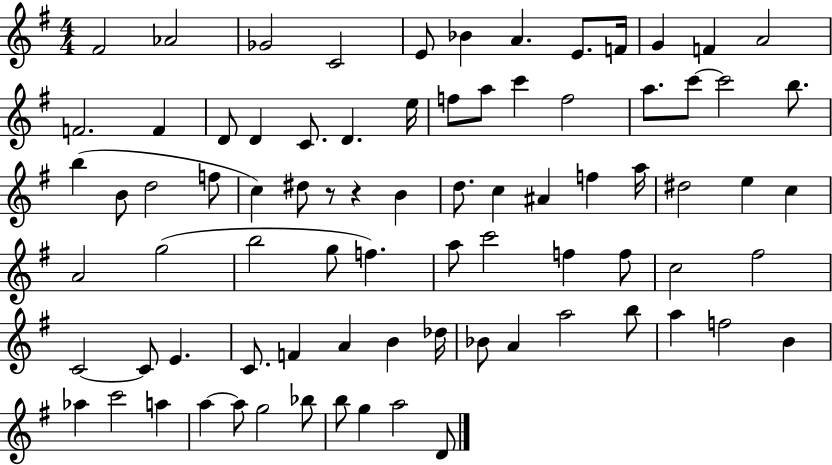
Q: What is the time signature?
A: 4/4